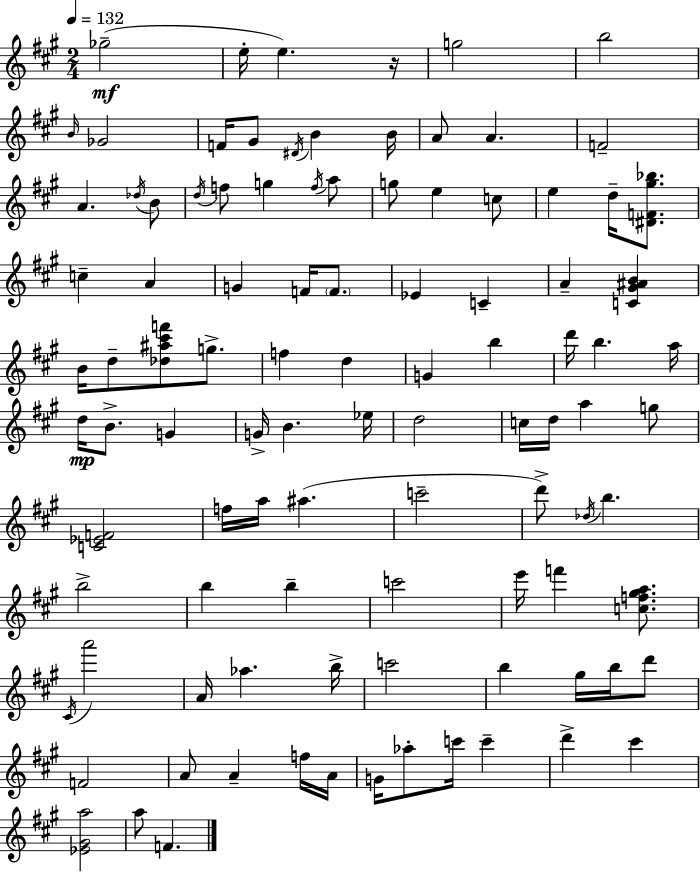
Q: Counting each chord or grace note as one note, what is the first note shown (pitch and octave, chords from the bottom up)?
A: Gb5